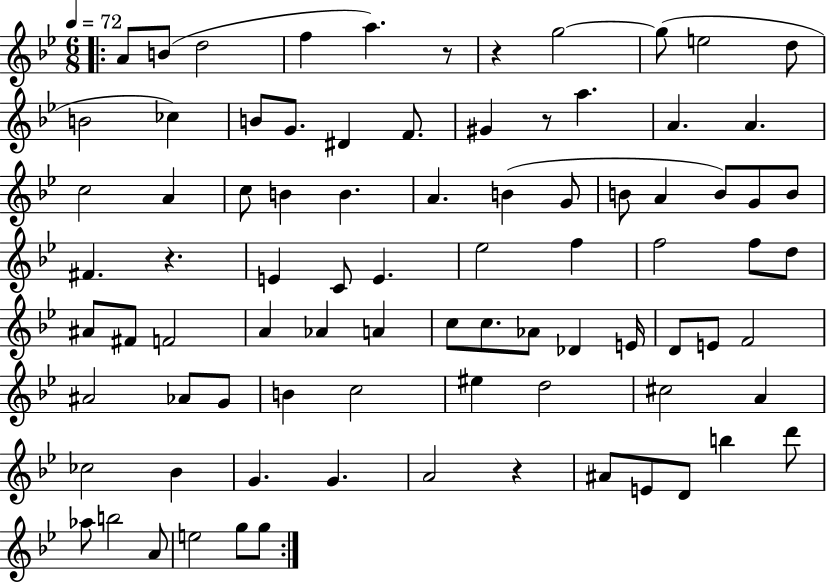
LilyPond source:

{
  \clef treble
  \numericTimeSignature
  \time 6/8
  \key bes \major
  \tempo 4 = 72
  \repeat volta 2 { \bar ".|:" a'8 b'8( d''2 | f''4 a''4.) r8 | r4 g''2~ | g''8( e''2 d''8 | \break b'2 ces''4) | b'8 g'8. dis'4 f'8. | gis'4 r8 a''4. | a'4. a'4. | \break c''2 a'4 | c''8 b'4 b'4. | a'4. b'4( g'8 | b'8 a'4 b'8) g'8 b'8 | \break fis'4. r4. | e'4 c'8 e'4. | ees''2 f''4 | f''2 f''8 d''8 | \break ais'8 fis'8 f'2 | a'4 aes'4 a'4 | c''8 c''8. aes'8 des'4 e'16 | d'8 e'8 f'2 | \break ais'2 aes'8 g'8 | b'4 c''2 | eis''4 d''2 | cis''2 a'4 | \break ces''2 bes'4 | g'4. g'4. | a'2 r4 | ais'8 e'8 d'8 b''4 d'''8 | \break aes''8 b''2 a'8 | e''2 g''8 g''8 | }
}